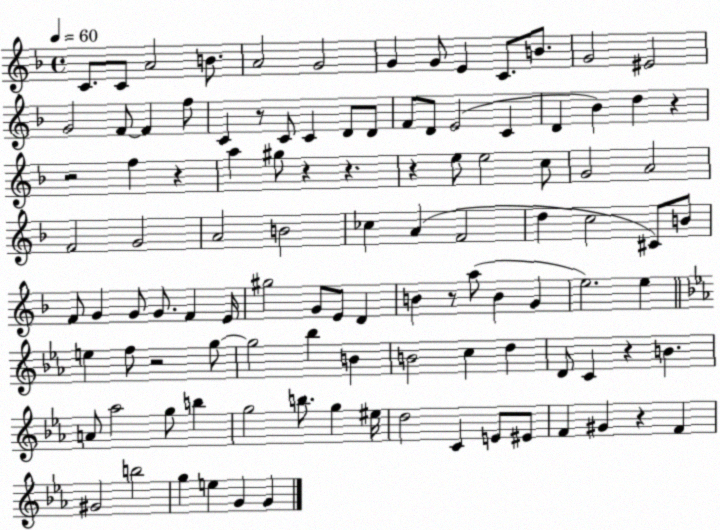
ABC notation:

X:1
T:
M:C
L:1/8
Q:1/4=60
K:F
C3/2 C A4 =B3/2 | A4 G4 | G2 G E2 C3/2 =B3/2 | G4 ^E4 |
G4 F- F2 f | C2 z C C2 D D | F D (E4 C2 | D2 B2) d2 z2 |
z4 f2 z2 | a2 ^g z2 z3 | z2 e e4 c | G4 A4 |
F4 G4 | A4 =B4 | _c2 (A2 F4 | d2 c4 ^C) =B |
F G2 G G3/2 F2 E/2 | ^g4 =G E D2 | =B2 z (a =B2 G2 | e6) e2 ||
K:Cm
=e2 f z4 g- | g4 b2 =B2 | =B4 c2 d2 | D C2 z2 =B3 |
=A _a4 g =b2 | g4 =b3/2 g2 ^e/2 | d4 C2 =E ^E | F2 ^G2 z2 F2 |
^G4 =b4 | g2 =e2 G2 G2 |]